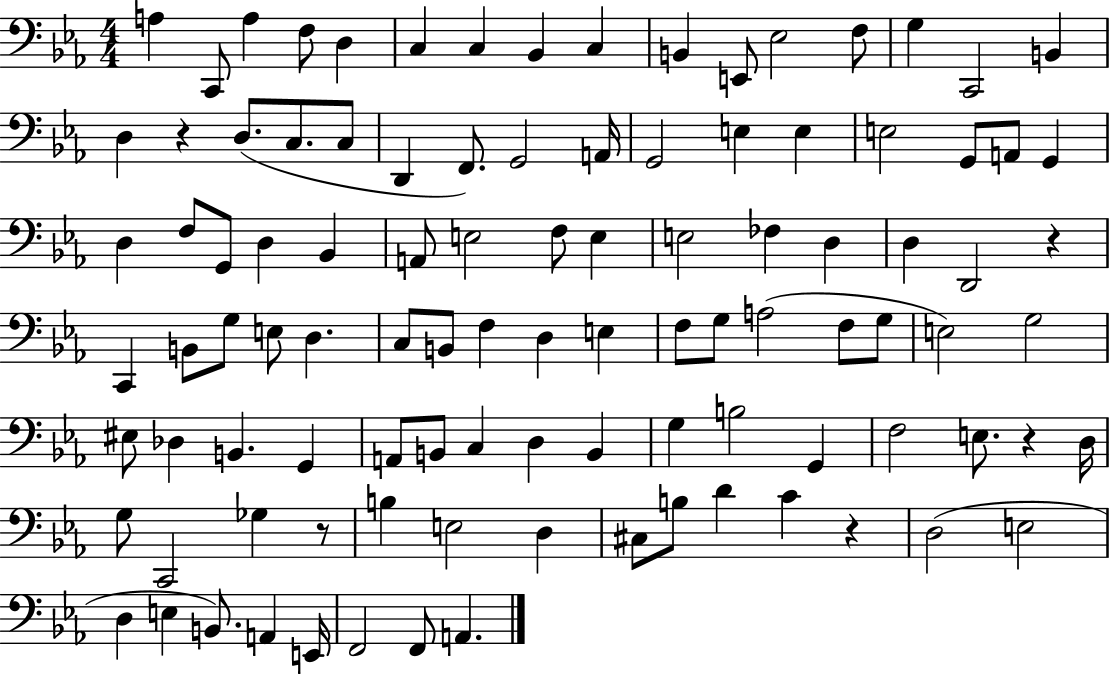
X:1
T:
M:4/4
L:1/8
K:Eb clef=bass
=A,2 C,, =A,2 F, D,2 | C,2 C,2 B,,2 C,2 | =B,,2 =E,, _E,4 F, | G,2 C,,4 =B,,2 |
D,2 z2 (D,3/2 C,3/2 C, | D,,2 F,,3/2) G,,4 =A,,/2 | G,,4 =E,2 =E,2 | =E,4 G,, =A,, G,,2 |
D,2 F, G,, D,2 B,,2 | =A,, =E,4 F, =E,2 | =E,4 _F,2 D,2 | D,2 D,,4 z2 |
C,,2 =B,, G, =E, D,3 | C, =B,, F,2 D,2 =E,2 | F, G, (=A,4 F, G, | =E,4) G,4 |
^E, _D,2 =B,,3 G,,2 | =A,, =B,, C,2 D,2 =B,,2 | G,2 =B,4 G,,2 | F,4 =E,3/2 z2 D,/2 |
G, C,,4 _G,2 z | =B,2 =E,4 D,2 | ^C, =B, D2 =C2 z2 | (D,4 =E,4 |
D,2 =E,2 =B,,3/2) =A,,2 =E,,/2 | F,,4 F,, =A,,3 |]